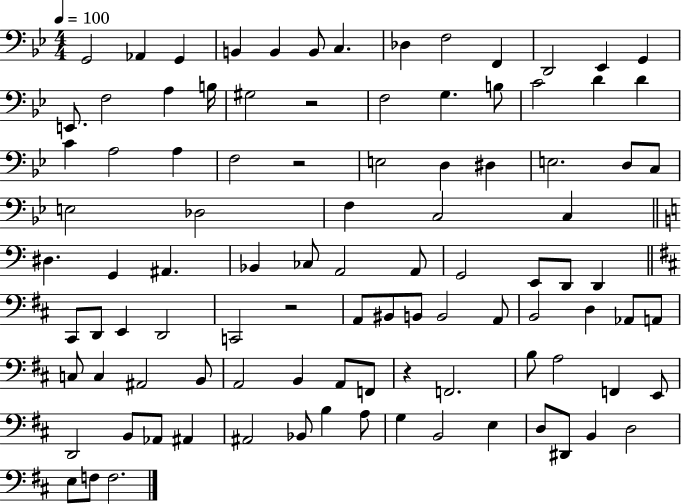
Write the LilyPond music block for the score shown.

{
  \clef bass
  \numericTimeSignature
  \time 4/4
  \key bes \major
  \tempo 4 = 100
  g,2 aes,4 g,4 | b,4 b,4 b,8 c4. | des4 f2 f,4 | d,2 ees,4 g,4 | \break e,8. f2 a4 b16 | gis2 r2 | f2 g4. b8 | c'2 d'4 d'4 | \break c'4 a2 a4 | f2 r2 | e2 d4 dis4 | e2. d8 c8 | \break e2 des2 | f4 c2 c4 | \bar "||" \break \key a \minor dis4. g,4 ais,4. | bes,4 ces8 a,2 a,8 | g,2 e,8 d,8 d,4 | \bar "||" \break \key d \major cis,8 d,8 e,4 d,2 | c,2 r2 | a,8 bis,8 b,8 b,2 a,8 | b,2 d4 aes,8 a,8 | \break c8 c4 ais,2 b,8 | a,2 b,4 a,8 f,8 | r4 f,2. | b8 a2 f,4 e,8 | \break d,2 b,8 aes,8 ais,4 | ais,2 bes,8 b4 a8 | g4 b,2 e4 | d8 dis,8 b,4 d2 | \break e8 f8 f2. | \bar "|."
}